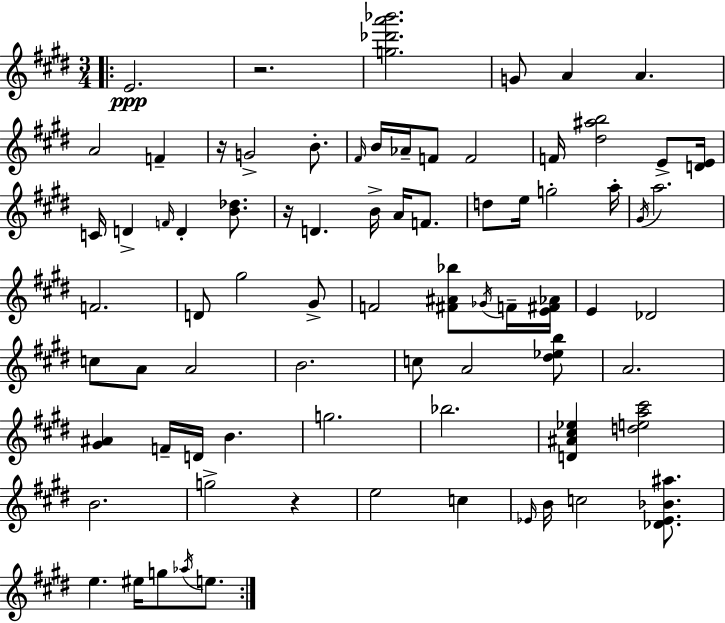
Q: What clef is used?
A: treble